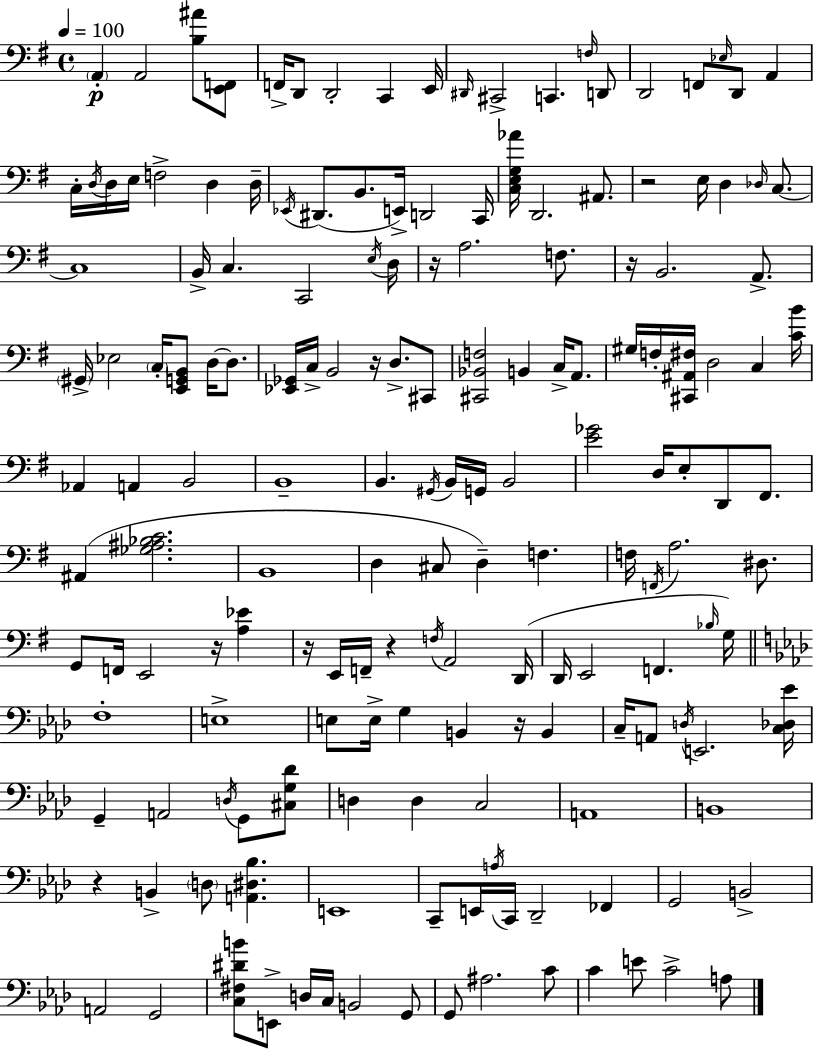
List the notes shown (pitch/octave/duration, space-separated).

A2/q A2/h [B3,A#4]/e [E2,F2]/e F2/s D2/e D2/h C2/q E2/s {D#2/s} C#2/h C2/q. {F3/s} D2/e D2/h F2/e {Eb3/s} D2/e A2/q C3/s {D3/s} D3/s E3/s F3/h D3/q D3/s {Eb2/s} D#2/e. B2/e. E2/s D2/h C2/s [C3,E3,G3,Ab4]/s D2/h. A#2/e. R/h E3/s D3/q {Db3/s} C3/e. C3/w B2/s C3/q. C2/h {E3/s} D3/s R/s A3/h. F3/e. R/s B2/h. A2/e. G#2/s Eb3/h C3/s [E2,G2,B2]/e D3/s D3/e. [Eb2,Gb2]/s C3/s B2/h R/s D3/e. C#2/e [C#2,Bb2,F3]/h B2/q C3/s A2/e. G#3/s F3/s [C#2,A#2,F#3]/s D3/h C3/q [C4,B4]/s Ab2/q A2/q B2/h B2/w B2/q. {G#2/s} B2/s G2/s B2/h [E4,Gb4]/h D3/s E3/e D2/e F#2/e. A#2/q [Gb3,A#3,Bb3,C4]/h. B2/w D3/q C#3/e D3/q F3/q. F3/s {F2/s} A3/h. D#3/e. G2/e F2/s E2/h R/s [A3,Eb4]/q R/s E2/s F2/s R/q {F3/s} A2/h D2/s D2/s E2/h F2/q. {Bb3/s} G3/s F3/w E3/w E3/e E3/s G3/q B2/q R/s B2/q C3/s A2/e {D3/s} E2/h. [C3,Db3,Eb4]/s G2/q A2/h {D3/s} G2/e [C#3,G3,Db4]/e D3/q D3/q C3/h A2/w B2/w R/q B2/q D3/e [A2,D#3,Bb3]/q. E2/w C2/e E2/s {A3/s} C2/s Db2/h Fb2/q G2/h B2/h A2/h G2/h [C3,F#3,D#4,B4]/e E2/e D3/s C3/s B2/h G2/e G2/e A#3/h. C4/e C4/q E4/e C4/h A3/e